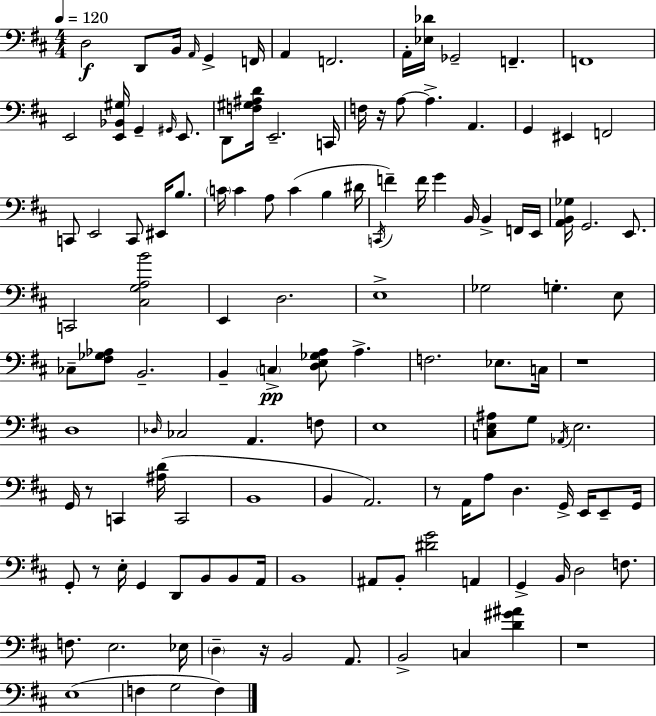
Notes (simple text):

D3/h D2/e B2/s {A2/s} G2/q F2/s A2/q F2/h. A2/s [Eb3,Db4]/s Gb2/h F2/q. F2/w E2/h [E2,Bb2,G#3]/s G2/q {G#2/s} E2/e. D2/e [F3,G#3,A#3,D4]/s E2/h. C2/s F3/s R/s A3/e A3/q. A2/q. G2/q E#2/q F2/h C2/e E2/h C2/e E#2/s B3/e. C4/s C4/q A3/e C4/q B3/q D#4/s {C2/s} F4/q F4/s G4/q B2/s B2/q F2/s E2/s [A2,B2,Gb3]/s G2/h. E2/e. C2/h [C#3,G3,A3,B4]/h E2/q D3/h. E3/w Gb3/h G3/q. E3/e Cb3/e [F#3,Gb3,Ab3]/e B2/h. B2/q C3/q [D3,E3,Gb3,A3]/e A3/q. F3/h. Eb3/e. C3/s R/w D3/w {Db3/s} Cb3/h A2/q. F3/e E3/w [C3,E3,A#3]/e G3/e {Ab2/s} E3/h. G2/s R/e C2/q [A#3,D4]/s C2/h B2/w B2/q A2/h. R/e A2/s A3/e D3/q. G2/s E2/s E2/e G2/s G2/e R/e E3/s G2/q D2/e B2/e B2/e A2/s B2/w A#2/e B2/e [D#4,G4]/h A2/q G2/q B2/s D3/h F3/e. F3/e. E3/h. Eb3/s D3/q R/s B2/h A2/e. B2/h C3/q [D4,G#4,A#4]/q R/w E3/w F3/q G3/h F3/q